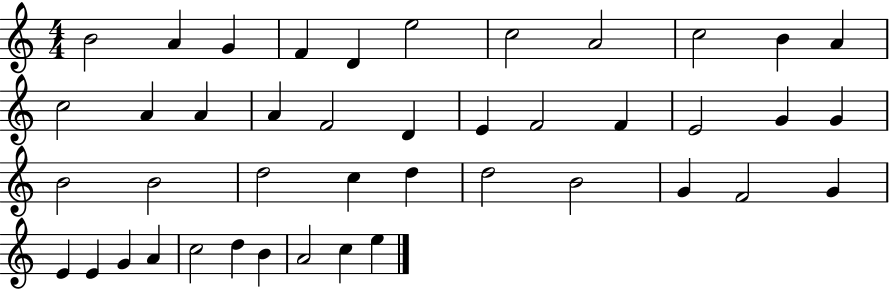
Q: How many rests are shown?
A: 0